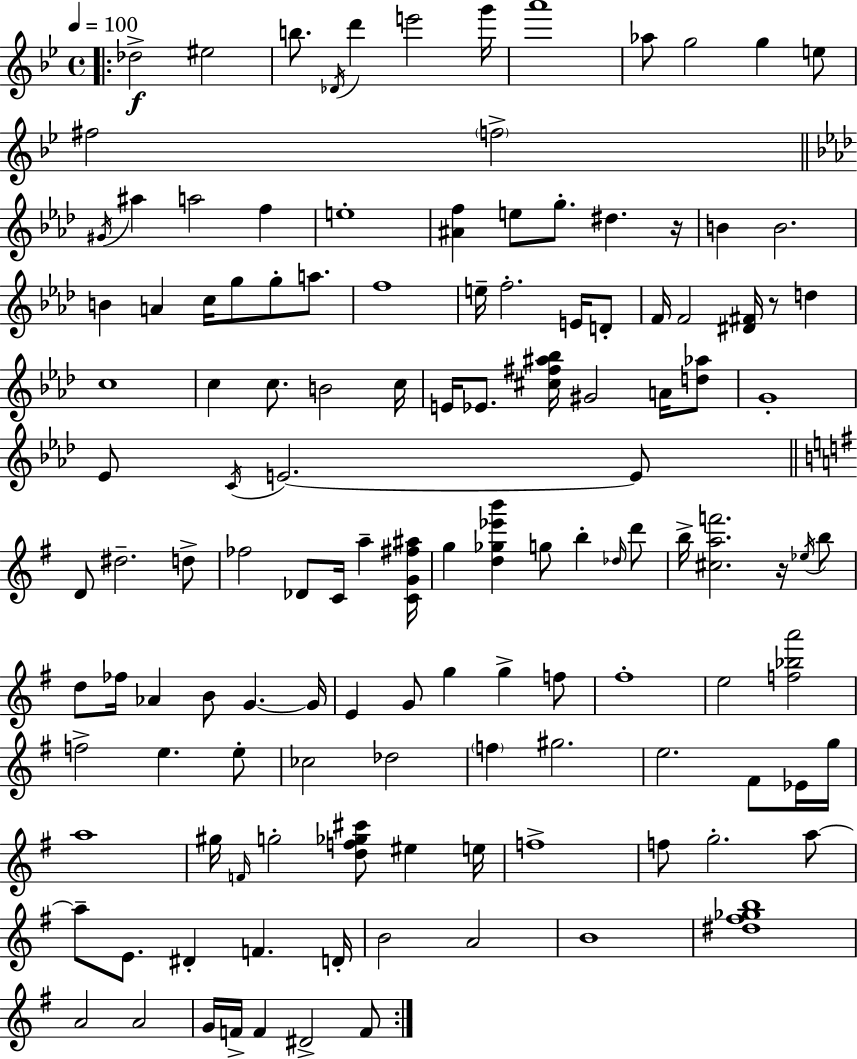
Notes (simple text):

Db5/h E#5/h B5/e. {Db4/s} D6/q E6/h G6/s A6/w Ab5/e G5/h G5/q E5/e F#5/h F5/h {G#4/s} A#5/q A5/h F5/q E5/w [A#4,F5]/q E5/e G5/e. D#5/q. R/s B4/q B4/h. B4/q A4/q C5/s G5/e G5/e A5/e. F5/w E5/s F5/h. E4/s D4/e F4/s F4/h [D#4,F#4]/s R/e D5/q C5/w C5/q C5/e. B4/h C5/s E4/s Eb4/e. [C#5,F#5,A#5,Bb5]/s G#4/h A4/s [D5,Ab5]/e G4/w Eb4/e {C4/s} E4/h. E4/e D4/e D#5/h. D5/e Fb5/h Db4/e C4/s A5/q [C4,G4,F#5,A#5]/s G5/q [D5,Gb5,Eb6,B6]/q G5/e B5/q {Db5/s} D6/e B5/s [C#5,A5,F6]/h. R/s {Eb5/s} B5/e D5/e Fb5/s Ab4/q B4/e G4/q. G4/s E4/q G4/e G5/q G5/q F5/e F#5/w E5/h [F5,Bb5,A6]/h F5/h E5/q. E5/e Cb5/h Db5/h F5/q G#5/h. E5/h. F#4/e Eb4/s G5/s A5/w G#5/s {F4/s} G5/h [D5,F5,Gb5,C#6]/e E#5/q E5/s F5/w F5/e G5/h. A5/e A5/e E4/e. D#4/q F4/q. D4/s B4/h A4/h B4/w [D#5,F#5,Gb5,B5]/w A4/h A4/h G4/s F4/s F4/q D#4/h F4/e